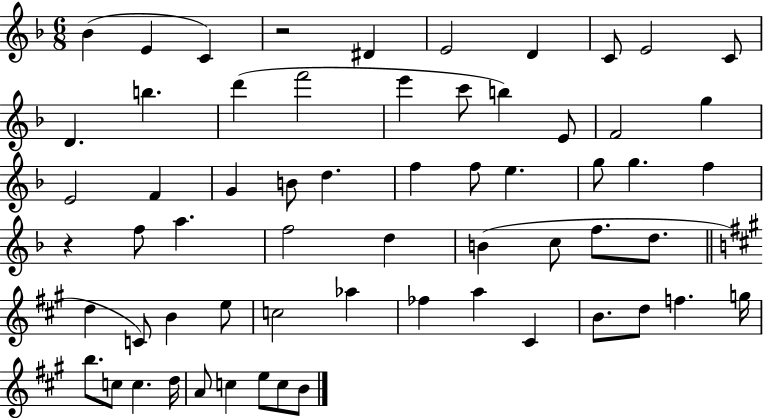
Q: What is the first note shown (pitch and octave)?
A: Bb4